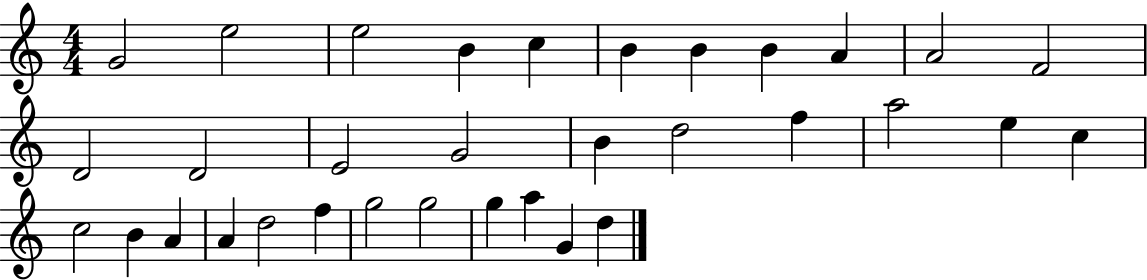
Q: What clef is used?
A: treble